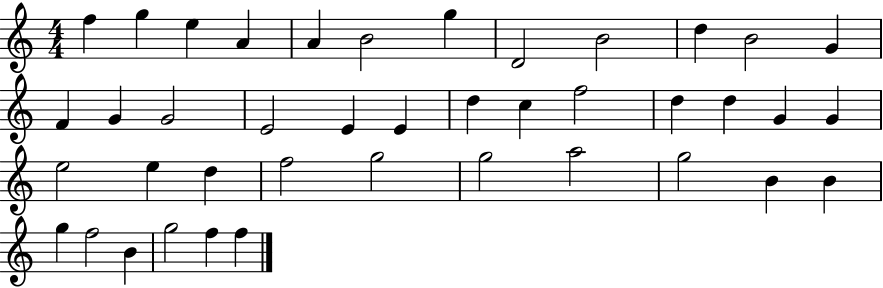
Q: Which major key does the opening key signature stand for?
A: C major